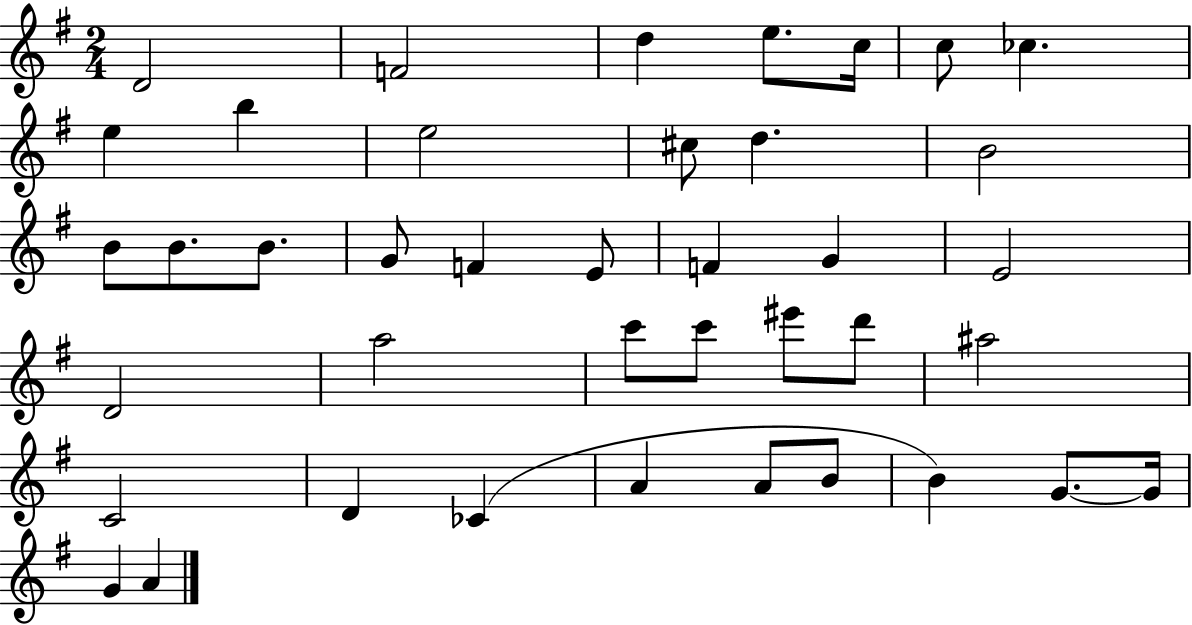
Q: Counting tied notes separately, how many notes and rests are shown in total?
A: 40